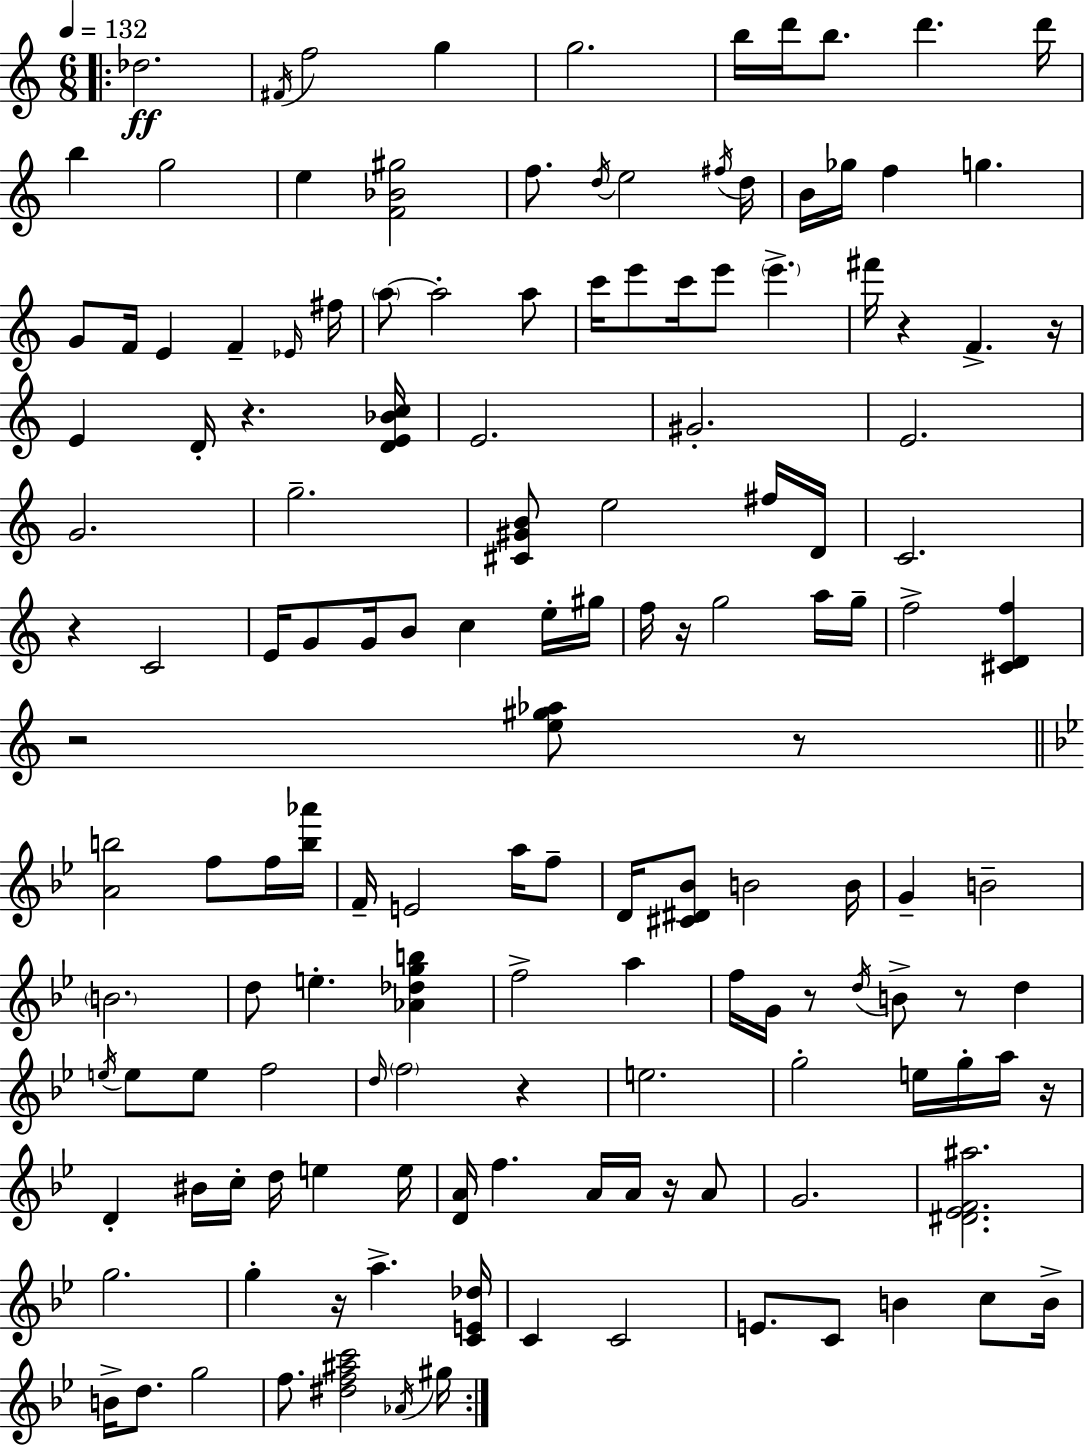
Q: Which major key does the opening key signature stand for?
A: C major